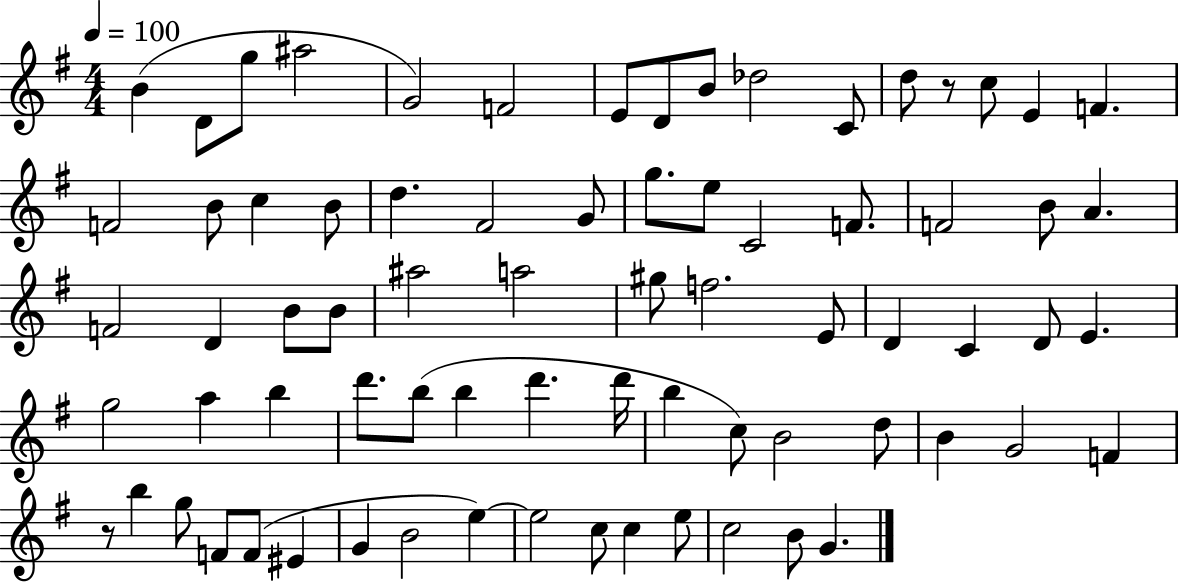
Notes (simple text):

B4/q D4/e G5/e A#5/h G4/h F4/h E4/e D4/e B4/e Db5/h C4/e D5/e R/e C5/e E4/q F4/q. F4/h B4/e C5/q B4/e D5/q. F#4/h G4/e G5/e. E5/e C4/h F4/e. F4/h B4/e A4/q. F4/h D4/q B4/e B4/e A#5/h A5/h G#5/e F5/h. E4/e D4/q C4/q D4/e E4/q. G5/h A5/q B5/q D6/e. B5/e B5/q D6/q. D6/s B5/q C5/e B4/h D5/e B4/q G4/h F4/q R/e B5/q G5/e F4/e F4/e E#4/q G4/q B4/h E5/q E5/h C5/e C5/q E5/e C5/h B4/e G4/q.